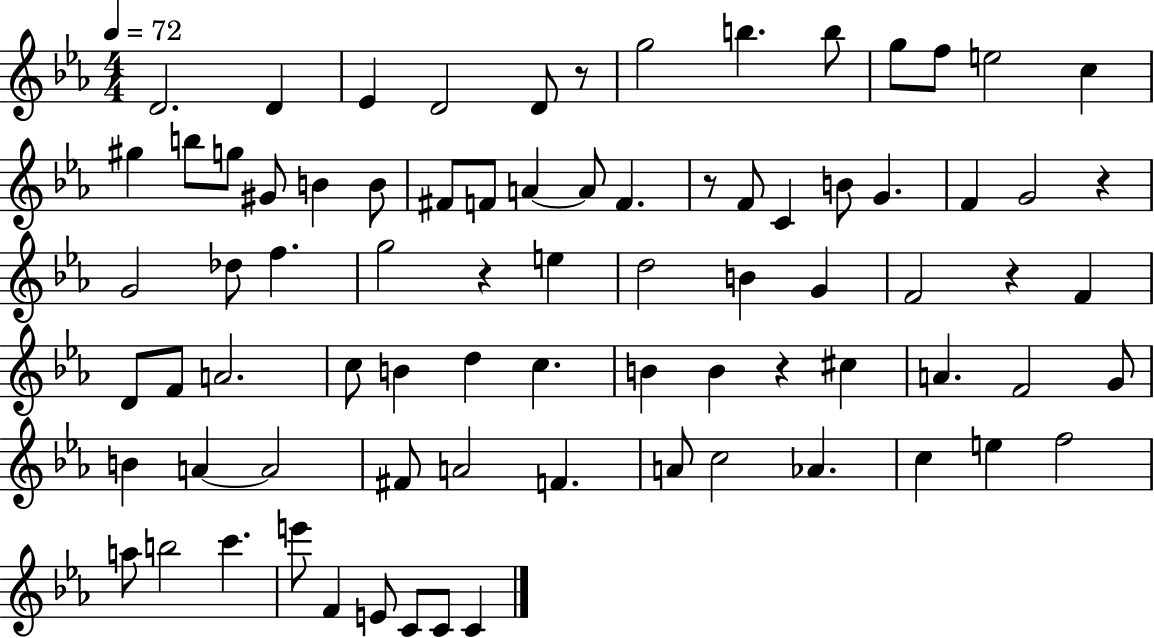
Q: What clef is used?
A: treble